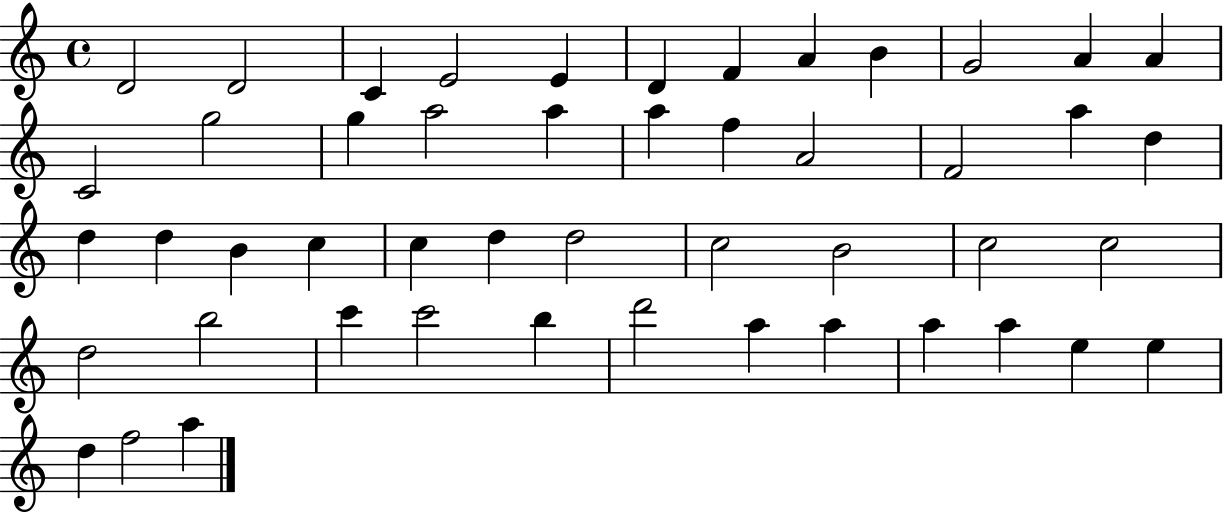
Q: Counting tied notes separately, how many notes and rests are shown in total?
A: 49